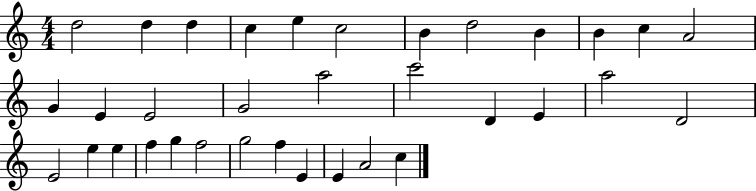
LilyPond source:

{
  \clef treble
  \numericTimeSignature
  \time 4/4
  \key c \major
  d''2 d''4 d''4 | c''4 e''4 c''2 | b'4 d''2 b'4 | b'4 c''4 a'2 | \break g'4 e'4 e'2 | g'2 a''2 | c'''2 d'4 e'4 | a''2 d'2 | \break e'2 e''4 e''4 | f''4 g''4 f''2 | g''2 f''4 e'4 | e'4 a'2 c''4 | \break \bar "|."
}